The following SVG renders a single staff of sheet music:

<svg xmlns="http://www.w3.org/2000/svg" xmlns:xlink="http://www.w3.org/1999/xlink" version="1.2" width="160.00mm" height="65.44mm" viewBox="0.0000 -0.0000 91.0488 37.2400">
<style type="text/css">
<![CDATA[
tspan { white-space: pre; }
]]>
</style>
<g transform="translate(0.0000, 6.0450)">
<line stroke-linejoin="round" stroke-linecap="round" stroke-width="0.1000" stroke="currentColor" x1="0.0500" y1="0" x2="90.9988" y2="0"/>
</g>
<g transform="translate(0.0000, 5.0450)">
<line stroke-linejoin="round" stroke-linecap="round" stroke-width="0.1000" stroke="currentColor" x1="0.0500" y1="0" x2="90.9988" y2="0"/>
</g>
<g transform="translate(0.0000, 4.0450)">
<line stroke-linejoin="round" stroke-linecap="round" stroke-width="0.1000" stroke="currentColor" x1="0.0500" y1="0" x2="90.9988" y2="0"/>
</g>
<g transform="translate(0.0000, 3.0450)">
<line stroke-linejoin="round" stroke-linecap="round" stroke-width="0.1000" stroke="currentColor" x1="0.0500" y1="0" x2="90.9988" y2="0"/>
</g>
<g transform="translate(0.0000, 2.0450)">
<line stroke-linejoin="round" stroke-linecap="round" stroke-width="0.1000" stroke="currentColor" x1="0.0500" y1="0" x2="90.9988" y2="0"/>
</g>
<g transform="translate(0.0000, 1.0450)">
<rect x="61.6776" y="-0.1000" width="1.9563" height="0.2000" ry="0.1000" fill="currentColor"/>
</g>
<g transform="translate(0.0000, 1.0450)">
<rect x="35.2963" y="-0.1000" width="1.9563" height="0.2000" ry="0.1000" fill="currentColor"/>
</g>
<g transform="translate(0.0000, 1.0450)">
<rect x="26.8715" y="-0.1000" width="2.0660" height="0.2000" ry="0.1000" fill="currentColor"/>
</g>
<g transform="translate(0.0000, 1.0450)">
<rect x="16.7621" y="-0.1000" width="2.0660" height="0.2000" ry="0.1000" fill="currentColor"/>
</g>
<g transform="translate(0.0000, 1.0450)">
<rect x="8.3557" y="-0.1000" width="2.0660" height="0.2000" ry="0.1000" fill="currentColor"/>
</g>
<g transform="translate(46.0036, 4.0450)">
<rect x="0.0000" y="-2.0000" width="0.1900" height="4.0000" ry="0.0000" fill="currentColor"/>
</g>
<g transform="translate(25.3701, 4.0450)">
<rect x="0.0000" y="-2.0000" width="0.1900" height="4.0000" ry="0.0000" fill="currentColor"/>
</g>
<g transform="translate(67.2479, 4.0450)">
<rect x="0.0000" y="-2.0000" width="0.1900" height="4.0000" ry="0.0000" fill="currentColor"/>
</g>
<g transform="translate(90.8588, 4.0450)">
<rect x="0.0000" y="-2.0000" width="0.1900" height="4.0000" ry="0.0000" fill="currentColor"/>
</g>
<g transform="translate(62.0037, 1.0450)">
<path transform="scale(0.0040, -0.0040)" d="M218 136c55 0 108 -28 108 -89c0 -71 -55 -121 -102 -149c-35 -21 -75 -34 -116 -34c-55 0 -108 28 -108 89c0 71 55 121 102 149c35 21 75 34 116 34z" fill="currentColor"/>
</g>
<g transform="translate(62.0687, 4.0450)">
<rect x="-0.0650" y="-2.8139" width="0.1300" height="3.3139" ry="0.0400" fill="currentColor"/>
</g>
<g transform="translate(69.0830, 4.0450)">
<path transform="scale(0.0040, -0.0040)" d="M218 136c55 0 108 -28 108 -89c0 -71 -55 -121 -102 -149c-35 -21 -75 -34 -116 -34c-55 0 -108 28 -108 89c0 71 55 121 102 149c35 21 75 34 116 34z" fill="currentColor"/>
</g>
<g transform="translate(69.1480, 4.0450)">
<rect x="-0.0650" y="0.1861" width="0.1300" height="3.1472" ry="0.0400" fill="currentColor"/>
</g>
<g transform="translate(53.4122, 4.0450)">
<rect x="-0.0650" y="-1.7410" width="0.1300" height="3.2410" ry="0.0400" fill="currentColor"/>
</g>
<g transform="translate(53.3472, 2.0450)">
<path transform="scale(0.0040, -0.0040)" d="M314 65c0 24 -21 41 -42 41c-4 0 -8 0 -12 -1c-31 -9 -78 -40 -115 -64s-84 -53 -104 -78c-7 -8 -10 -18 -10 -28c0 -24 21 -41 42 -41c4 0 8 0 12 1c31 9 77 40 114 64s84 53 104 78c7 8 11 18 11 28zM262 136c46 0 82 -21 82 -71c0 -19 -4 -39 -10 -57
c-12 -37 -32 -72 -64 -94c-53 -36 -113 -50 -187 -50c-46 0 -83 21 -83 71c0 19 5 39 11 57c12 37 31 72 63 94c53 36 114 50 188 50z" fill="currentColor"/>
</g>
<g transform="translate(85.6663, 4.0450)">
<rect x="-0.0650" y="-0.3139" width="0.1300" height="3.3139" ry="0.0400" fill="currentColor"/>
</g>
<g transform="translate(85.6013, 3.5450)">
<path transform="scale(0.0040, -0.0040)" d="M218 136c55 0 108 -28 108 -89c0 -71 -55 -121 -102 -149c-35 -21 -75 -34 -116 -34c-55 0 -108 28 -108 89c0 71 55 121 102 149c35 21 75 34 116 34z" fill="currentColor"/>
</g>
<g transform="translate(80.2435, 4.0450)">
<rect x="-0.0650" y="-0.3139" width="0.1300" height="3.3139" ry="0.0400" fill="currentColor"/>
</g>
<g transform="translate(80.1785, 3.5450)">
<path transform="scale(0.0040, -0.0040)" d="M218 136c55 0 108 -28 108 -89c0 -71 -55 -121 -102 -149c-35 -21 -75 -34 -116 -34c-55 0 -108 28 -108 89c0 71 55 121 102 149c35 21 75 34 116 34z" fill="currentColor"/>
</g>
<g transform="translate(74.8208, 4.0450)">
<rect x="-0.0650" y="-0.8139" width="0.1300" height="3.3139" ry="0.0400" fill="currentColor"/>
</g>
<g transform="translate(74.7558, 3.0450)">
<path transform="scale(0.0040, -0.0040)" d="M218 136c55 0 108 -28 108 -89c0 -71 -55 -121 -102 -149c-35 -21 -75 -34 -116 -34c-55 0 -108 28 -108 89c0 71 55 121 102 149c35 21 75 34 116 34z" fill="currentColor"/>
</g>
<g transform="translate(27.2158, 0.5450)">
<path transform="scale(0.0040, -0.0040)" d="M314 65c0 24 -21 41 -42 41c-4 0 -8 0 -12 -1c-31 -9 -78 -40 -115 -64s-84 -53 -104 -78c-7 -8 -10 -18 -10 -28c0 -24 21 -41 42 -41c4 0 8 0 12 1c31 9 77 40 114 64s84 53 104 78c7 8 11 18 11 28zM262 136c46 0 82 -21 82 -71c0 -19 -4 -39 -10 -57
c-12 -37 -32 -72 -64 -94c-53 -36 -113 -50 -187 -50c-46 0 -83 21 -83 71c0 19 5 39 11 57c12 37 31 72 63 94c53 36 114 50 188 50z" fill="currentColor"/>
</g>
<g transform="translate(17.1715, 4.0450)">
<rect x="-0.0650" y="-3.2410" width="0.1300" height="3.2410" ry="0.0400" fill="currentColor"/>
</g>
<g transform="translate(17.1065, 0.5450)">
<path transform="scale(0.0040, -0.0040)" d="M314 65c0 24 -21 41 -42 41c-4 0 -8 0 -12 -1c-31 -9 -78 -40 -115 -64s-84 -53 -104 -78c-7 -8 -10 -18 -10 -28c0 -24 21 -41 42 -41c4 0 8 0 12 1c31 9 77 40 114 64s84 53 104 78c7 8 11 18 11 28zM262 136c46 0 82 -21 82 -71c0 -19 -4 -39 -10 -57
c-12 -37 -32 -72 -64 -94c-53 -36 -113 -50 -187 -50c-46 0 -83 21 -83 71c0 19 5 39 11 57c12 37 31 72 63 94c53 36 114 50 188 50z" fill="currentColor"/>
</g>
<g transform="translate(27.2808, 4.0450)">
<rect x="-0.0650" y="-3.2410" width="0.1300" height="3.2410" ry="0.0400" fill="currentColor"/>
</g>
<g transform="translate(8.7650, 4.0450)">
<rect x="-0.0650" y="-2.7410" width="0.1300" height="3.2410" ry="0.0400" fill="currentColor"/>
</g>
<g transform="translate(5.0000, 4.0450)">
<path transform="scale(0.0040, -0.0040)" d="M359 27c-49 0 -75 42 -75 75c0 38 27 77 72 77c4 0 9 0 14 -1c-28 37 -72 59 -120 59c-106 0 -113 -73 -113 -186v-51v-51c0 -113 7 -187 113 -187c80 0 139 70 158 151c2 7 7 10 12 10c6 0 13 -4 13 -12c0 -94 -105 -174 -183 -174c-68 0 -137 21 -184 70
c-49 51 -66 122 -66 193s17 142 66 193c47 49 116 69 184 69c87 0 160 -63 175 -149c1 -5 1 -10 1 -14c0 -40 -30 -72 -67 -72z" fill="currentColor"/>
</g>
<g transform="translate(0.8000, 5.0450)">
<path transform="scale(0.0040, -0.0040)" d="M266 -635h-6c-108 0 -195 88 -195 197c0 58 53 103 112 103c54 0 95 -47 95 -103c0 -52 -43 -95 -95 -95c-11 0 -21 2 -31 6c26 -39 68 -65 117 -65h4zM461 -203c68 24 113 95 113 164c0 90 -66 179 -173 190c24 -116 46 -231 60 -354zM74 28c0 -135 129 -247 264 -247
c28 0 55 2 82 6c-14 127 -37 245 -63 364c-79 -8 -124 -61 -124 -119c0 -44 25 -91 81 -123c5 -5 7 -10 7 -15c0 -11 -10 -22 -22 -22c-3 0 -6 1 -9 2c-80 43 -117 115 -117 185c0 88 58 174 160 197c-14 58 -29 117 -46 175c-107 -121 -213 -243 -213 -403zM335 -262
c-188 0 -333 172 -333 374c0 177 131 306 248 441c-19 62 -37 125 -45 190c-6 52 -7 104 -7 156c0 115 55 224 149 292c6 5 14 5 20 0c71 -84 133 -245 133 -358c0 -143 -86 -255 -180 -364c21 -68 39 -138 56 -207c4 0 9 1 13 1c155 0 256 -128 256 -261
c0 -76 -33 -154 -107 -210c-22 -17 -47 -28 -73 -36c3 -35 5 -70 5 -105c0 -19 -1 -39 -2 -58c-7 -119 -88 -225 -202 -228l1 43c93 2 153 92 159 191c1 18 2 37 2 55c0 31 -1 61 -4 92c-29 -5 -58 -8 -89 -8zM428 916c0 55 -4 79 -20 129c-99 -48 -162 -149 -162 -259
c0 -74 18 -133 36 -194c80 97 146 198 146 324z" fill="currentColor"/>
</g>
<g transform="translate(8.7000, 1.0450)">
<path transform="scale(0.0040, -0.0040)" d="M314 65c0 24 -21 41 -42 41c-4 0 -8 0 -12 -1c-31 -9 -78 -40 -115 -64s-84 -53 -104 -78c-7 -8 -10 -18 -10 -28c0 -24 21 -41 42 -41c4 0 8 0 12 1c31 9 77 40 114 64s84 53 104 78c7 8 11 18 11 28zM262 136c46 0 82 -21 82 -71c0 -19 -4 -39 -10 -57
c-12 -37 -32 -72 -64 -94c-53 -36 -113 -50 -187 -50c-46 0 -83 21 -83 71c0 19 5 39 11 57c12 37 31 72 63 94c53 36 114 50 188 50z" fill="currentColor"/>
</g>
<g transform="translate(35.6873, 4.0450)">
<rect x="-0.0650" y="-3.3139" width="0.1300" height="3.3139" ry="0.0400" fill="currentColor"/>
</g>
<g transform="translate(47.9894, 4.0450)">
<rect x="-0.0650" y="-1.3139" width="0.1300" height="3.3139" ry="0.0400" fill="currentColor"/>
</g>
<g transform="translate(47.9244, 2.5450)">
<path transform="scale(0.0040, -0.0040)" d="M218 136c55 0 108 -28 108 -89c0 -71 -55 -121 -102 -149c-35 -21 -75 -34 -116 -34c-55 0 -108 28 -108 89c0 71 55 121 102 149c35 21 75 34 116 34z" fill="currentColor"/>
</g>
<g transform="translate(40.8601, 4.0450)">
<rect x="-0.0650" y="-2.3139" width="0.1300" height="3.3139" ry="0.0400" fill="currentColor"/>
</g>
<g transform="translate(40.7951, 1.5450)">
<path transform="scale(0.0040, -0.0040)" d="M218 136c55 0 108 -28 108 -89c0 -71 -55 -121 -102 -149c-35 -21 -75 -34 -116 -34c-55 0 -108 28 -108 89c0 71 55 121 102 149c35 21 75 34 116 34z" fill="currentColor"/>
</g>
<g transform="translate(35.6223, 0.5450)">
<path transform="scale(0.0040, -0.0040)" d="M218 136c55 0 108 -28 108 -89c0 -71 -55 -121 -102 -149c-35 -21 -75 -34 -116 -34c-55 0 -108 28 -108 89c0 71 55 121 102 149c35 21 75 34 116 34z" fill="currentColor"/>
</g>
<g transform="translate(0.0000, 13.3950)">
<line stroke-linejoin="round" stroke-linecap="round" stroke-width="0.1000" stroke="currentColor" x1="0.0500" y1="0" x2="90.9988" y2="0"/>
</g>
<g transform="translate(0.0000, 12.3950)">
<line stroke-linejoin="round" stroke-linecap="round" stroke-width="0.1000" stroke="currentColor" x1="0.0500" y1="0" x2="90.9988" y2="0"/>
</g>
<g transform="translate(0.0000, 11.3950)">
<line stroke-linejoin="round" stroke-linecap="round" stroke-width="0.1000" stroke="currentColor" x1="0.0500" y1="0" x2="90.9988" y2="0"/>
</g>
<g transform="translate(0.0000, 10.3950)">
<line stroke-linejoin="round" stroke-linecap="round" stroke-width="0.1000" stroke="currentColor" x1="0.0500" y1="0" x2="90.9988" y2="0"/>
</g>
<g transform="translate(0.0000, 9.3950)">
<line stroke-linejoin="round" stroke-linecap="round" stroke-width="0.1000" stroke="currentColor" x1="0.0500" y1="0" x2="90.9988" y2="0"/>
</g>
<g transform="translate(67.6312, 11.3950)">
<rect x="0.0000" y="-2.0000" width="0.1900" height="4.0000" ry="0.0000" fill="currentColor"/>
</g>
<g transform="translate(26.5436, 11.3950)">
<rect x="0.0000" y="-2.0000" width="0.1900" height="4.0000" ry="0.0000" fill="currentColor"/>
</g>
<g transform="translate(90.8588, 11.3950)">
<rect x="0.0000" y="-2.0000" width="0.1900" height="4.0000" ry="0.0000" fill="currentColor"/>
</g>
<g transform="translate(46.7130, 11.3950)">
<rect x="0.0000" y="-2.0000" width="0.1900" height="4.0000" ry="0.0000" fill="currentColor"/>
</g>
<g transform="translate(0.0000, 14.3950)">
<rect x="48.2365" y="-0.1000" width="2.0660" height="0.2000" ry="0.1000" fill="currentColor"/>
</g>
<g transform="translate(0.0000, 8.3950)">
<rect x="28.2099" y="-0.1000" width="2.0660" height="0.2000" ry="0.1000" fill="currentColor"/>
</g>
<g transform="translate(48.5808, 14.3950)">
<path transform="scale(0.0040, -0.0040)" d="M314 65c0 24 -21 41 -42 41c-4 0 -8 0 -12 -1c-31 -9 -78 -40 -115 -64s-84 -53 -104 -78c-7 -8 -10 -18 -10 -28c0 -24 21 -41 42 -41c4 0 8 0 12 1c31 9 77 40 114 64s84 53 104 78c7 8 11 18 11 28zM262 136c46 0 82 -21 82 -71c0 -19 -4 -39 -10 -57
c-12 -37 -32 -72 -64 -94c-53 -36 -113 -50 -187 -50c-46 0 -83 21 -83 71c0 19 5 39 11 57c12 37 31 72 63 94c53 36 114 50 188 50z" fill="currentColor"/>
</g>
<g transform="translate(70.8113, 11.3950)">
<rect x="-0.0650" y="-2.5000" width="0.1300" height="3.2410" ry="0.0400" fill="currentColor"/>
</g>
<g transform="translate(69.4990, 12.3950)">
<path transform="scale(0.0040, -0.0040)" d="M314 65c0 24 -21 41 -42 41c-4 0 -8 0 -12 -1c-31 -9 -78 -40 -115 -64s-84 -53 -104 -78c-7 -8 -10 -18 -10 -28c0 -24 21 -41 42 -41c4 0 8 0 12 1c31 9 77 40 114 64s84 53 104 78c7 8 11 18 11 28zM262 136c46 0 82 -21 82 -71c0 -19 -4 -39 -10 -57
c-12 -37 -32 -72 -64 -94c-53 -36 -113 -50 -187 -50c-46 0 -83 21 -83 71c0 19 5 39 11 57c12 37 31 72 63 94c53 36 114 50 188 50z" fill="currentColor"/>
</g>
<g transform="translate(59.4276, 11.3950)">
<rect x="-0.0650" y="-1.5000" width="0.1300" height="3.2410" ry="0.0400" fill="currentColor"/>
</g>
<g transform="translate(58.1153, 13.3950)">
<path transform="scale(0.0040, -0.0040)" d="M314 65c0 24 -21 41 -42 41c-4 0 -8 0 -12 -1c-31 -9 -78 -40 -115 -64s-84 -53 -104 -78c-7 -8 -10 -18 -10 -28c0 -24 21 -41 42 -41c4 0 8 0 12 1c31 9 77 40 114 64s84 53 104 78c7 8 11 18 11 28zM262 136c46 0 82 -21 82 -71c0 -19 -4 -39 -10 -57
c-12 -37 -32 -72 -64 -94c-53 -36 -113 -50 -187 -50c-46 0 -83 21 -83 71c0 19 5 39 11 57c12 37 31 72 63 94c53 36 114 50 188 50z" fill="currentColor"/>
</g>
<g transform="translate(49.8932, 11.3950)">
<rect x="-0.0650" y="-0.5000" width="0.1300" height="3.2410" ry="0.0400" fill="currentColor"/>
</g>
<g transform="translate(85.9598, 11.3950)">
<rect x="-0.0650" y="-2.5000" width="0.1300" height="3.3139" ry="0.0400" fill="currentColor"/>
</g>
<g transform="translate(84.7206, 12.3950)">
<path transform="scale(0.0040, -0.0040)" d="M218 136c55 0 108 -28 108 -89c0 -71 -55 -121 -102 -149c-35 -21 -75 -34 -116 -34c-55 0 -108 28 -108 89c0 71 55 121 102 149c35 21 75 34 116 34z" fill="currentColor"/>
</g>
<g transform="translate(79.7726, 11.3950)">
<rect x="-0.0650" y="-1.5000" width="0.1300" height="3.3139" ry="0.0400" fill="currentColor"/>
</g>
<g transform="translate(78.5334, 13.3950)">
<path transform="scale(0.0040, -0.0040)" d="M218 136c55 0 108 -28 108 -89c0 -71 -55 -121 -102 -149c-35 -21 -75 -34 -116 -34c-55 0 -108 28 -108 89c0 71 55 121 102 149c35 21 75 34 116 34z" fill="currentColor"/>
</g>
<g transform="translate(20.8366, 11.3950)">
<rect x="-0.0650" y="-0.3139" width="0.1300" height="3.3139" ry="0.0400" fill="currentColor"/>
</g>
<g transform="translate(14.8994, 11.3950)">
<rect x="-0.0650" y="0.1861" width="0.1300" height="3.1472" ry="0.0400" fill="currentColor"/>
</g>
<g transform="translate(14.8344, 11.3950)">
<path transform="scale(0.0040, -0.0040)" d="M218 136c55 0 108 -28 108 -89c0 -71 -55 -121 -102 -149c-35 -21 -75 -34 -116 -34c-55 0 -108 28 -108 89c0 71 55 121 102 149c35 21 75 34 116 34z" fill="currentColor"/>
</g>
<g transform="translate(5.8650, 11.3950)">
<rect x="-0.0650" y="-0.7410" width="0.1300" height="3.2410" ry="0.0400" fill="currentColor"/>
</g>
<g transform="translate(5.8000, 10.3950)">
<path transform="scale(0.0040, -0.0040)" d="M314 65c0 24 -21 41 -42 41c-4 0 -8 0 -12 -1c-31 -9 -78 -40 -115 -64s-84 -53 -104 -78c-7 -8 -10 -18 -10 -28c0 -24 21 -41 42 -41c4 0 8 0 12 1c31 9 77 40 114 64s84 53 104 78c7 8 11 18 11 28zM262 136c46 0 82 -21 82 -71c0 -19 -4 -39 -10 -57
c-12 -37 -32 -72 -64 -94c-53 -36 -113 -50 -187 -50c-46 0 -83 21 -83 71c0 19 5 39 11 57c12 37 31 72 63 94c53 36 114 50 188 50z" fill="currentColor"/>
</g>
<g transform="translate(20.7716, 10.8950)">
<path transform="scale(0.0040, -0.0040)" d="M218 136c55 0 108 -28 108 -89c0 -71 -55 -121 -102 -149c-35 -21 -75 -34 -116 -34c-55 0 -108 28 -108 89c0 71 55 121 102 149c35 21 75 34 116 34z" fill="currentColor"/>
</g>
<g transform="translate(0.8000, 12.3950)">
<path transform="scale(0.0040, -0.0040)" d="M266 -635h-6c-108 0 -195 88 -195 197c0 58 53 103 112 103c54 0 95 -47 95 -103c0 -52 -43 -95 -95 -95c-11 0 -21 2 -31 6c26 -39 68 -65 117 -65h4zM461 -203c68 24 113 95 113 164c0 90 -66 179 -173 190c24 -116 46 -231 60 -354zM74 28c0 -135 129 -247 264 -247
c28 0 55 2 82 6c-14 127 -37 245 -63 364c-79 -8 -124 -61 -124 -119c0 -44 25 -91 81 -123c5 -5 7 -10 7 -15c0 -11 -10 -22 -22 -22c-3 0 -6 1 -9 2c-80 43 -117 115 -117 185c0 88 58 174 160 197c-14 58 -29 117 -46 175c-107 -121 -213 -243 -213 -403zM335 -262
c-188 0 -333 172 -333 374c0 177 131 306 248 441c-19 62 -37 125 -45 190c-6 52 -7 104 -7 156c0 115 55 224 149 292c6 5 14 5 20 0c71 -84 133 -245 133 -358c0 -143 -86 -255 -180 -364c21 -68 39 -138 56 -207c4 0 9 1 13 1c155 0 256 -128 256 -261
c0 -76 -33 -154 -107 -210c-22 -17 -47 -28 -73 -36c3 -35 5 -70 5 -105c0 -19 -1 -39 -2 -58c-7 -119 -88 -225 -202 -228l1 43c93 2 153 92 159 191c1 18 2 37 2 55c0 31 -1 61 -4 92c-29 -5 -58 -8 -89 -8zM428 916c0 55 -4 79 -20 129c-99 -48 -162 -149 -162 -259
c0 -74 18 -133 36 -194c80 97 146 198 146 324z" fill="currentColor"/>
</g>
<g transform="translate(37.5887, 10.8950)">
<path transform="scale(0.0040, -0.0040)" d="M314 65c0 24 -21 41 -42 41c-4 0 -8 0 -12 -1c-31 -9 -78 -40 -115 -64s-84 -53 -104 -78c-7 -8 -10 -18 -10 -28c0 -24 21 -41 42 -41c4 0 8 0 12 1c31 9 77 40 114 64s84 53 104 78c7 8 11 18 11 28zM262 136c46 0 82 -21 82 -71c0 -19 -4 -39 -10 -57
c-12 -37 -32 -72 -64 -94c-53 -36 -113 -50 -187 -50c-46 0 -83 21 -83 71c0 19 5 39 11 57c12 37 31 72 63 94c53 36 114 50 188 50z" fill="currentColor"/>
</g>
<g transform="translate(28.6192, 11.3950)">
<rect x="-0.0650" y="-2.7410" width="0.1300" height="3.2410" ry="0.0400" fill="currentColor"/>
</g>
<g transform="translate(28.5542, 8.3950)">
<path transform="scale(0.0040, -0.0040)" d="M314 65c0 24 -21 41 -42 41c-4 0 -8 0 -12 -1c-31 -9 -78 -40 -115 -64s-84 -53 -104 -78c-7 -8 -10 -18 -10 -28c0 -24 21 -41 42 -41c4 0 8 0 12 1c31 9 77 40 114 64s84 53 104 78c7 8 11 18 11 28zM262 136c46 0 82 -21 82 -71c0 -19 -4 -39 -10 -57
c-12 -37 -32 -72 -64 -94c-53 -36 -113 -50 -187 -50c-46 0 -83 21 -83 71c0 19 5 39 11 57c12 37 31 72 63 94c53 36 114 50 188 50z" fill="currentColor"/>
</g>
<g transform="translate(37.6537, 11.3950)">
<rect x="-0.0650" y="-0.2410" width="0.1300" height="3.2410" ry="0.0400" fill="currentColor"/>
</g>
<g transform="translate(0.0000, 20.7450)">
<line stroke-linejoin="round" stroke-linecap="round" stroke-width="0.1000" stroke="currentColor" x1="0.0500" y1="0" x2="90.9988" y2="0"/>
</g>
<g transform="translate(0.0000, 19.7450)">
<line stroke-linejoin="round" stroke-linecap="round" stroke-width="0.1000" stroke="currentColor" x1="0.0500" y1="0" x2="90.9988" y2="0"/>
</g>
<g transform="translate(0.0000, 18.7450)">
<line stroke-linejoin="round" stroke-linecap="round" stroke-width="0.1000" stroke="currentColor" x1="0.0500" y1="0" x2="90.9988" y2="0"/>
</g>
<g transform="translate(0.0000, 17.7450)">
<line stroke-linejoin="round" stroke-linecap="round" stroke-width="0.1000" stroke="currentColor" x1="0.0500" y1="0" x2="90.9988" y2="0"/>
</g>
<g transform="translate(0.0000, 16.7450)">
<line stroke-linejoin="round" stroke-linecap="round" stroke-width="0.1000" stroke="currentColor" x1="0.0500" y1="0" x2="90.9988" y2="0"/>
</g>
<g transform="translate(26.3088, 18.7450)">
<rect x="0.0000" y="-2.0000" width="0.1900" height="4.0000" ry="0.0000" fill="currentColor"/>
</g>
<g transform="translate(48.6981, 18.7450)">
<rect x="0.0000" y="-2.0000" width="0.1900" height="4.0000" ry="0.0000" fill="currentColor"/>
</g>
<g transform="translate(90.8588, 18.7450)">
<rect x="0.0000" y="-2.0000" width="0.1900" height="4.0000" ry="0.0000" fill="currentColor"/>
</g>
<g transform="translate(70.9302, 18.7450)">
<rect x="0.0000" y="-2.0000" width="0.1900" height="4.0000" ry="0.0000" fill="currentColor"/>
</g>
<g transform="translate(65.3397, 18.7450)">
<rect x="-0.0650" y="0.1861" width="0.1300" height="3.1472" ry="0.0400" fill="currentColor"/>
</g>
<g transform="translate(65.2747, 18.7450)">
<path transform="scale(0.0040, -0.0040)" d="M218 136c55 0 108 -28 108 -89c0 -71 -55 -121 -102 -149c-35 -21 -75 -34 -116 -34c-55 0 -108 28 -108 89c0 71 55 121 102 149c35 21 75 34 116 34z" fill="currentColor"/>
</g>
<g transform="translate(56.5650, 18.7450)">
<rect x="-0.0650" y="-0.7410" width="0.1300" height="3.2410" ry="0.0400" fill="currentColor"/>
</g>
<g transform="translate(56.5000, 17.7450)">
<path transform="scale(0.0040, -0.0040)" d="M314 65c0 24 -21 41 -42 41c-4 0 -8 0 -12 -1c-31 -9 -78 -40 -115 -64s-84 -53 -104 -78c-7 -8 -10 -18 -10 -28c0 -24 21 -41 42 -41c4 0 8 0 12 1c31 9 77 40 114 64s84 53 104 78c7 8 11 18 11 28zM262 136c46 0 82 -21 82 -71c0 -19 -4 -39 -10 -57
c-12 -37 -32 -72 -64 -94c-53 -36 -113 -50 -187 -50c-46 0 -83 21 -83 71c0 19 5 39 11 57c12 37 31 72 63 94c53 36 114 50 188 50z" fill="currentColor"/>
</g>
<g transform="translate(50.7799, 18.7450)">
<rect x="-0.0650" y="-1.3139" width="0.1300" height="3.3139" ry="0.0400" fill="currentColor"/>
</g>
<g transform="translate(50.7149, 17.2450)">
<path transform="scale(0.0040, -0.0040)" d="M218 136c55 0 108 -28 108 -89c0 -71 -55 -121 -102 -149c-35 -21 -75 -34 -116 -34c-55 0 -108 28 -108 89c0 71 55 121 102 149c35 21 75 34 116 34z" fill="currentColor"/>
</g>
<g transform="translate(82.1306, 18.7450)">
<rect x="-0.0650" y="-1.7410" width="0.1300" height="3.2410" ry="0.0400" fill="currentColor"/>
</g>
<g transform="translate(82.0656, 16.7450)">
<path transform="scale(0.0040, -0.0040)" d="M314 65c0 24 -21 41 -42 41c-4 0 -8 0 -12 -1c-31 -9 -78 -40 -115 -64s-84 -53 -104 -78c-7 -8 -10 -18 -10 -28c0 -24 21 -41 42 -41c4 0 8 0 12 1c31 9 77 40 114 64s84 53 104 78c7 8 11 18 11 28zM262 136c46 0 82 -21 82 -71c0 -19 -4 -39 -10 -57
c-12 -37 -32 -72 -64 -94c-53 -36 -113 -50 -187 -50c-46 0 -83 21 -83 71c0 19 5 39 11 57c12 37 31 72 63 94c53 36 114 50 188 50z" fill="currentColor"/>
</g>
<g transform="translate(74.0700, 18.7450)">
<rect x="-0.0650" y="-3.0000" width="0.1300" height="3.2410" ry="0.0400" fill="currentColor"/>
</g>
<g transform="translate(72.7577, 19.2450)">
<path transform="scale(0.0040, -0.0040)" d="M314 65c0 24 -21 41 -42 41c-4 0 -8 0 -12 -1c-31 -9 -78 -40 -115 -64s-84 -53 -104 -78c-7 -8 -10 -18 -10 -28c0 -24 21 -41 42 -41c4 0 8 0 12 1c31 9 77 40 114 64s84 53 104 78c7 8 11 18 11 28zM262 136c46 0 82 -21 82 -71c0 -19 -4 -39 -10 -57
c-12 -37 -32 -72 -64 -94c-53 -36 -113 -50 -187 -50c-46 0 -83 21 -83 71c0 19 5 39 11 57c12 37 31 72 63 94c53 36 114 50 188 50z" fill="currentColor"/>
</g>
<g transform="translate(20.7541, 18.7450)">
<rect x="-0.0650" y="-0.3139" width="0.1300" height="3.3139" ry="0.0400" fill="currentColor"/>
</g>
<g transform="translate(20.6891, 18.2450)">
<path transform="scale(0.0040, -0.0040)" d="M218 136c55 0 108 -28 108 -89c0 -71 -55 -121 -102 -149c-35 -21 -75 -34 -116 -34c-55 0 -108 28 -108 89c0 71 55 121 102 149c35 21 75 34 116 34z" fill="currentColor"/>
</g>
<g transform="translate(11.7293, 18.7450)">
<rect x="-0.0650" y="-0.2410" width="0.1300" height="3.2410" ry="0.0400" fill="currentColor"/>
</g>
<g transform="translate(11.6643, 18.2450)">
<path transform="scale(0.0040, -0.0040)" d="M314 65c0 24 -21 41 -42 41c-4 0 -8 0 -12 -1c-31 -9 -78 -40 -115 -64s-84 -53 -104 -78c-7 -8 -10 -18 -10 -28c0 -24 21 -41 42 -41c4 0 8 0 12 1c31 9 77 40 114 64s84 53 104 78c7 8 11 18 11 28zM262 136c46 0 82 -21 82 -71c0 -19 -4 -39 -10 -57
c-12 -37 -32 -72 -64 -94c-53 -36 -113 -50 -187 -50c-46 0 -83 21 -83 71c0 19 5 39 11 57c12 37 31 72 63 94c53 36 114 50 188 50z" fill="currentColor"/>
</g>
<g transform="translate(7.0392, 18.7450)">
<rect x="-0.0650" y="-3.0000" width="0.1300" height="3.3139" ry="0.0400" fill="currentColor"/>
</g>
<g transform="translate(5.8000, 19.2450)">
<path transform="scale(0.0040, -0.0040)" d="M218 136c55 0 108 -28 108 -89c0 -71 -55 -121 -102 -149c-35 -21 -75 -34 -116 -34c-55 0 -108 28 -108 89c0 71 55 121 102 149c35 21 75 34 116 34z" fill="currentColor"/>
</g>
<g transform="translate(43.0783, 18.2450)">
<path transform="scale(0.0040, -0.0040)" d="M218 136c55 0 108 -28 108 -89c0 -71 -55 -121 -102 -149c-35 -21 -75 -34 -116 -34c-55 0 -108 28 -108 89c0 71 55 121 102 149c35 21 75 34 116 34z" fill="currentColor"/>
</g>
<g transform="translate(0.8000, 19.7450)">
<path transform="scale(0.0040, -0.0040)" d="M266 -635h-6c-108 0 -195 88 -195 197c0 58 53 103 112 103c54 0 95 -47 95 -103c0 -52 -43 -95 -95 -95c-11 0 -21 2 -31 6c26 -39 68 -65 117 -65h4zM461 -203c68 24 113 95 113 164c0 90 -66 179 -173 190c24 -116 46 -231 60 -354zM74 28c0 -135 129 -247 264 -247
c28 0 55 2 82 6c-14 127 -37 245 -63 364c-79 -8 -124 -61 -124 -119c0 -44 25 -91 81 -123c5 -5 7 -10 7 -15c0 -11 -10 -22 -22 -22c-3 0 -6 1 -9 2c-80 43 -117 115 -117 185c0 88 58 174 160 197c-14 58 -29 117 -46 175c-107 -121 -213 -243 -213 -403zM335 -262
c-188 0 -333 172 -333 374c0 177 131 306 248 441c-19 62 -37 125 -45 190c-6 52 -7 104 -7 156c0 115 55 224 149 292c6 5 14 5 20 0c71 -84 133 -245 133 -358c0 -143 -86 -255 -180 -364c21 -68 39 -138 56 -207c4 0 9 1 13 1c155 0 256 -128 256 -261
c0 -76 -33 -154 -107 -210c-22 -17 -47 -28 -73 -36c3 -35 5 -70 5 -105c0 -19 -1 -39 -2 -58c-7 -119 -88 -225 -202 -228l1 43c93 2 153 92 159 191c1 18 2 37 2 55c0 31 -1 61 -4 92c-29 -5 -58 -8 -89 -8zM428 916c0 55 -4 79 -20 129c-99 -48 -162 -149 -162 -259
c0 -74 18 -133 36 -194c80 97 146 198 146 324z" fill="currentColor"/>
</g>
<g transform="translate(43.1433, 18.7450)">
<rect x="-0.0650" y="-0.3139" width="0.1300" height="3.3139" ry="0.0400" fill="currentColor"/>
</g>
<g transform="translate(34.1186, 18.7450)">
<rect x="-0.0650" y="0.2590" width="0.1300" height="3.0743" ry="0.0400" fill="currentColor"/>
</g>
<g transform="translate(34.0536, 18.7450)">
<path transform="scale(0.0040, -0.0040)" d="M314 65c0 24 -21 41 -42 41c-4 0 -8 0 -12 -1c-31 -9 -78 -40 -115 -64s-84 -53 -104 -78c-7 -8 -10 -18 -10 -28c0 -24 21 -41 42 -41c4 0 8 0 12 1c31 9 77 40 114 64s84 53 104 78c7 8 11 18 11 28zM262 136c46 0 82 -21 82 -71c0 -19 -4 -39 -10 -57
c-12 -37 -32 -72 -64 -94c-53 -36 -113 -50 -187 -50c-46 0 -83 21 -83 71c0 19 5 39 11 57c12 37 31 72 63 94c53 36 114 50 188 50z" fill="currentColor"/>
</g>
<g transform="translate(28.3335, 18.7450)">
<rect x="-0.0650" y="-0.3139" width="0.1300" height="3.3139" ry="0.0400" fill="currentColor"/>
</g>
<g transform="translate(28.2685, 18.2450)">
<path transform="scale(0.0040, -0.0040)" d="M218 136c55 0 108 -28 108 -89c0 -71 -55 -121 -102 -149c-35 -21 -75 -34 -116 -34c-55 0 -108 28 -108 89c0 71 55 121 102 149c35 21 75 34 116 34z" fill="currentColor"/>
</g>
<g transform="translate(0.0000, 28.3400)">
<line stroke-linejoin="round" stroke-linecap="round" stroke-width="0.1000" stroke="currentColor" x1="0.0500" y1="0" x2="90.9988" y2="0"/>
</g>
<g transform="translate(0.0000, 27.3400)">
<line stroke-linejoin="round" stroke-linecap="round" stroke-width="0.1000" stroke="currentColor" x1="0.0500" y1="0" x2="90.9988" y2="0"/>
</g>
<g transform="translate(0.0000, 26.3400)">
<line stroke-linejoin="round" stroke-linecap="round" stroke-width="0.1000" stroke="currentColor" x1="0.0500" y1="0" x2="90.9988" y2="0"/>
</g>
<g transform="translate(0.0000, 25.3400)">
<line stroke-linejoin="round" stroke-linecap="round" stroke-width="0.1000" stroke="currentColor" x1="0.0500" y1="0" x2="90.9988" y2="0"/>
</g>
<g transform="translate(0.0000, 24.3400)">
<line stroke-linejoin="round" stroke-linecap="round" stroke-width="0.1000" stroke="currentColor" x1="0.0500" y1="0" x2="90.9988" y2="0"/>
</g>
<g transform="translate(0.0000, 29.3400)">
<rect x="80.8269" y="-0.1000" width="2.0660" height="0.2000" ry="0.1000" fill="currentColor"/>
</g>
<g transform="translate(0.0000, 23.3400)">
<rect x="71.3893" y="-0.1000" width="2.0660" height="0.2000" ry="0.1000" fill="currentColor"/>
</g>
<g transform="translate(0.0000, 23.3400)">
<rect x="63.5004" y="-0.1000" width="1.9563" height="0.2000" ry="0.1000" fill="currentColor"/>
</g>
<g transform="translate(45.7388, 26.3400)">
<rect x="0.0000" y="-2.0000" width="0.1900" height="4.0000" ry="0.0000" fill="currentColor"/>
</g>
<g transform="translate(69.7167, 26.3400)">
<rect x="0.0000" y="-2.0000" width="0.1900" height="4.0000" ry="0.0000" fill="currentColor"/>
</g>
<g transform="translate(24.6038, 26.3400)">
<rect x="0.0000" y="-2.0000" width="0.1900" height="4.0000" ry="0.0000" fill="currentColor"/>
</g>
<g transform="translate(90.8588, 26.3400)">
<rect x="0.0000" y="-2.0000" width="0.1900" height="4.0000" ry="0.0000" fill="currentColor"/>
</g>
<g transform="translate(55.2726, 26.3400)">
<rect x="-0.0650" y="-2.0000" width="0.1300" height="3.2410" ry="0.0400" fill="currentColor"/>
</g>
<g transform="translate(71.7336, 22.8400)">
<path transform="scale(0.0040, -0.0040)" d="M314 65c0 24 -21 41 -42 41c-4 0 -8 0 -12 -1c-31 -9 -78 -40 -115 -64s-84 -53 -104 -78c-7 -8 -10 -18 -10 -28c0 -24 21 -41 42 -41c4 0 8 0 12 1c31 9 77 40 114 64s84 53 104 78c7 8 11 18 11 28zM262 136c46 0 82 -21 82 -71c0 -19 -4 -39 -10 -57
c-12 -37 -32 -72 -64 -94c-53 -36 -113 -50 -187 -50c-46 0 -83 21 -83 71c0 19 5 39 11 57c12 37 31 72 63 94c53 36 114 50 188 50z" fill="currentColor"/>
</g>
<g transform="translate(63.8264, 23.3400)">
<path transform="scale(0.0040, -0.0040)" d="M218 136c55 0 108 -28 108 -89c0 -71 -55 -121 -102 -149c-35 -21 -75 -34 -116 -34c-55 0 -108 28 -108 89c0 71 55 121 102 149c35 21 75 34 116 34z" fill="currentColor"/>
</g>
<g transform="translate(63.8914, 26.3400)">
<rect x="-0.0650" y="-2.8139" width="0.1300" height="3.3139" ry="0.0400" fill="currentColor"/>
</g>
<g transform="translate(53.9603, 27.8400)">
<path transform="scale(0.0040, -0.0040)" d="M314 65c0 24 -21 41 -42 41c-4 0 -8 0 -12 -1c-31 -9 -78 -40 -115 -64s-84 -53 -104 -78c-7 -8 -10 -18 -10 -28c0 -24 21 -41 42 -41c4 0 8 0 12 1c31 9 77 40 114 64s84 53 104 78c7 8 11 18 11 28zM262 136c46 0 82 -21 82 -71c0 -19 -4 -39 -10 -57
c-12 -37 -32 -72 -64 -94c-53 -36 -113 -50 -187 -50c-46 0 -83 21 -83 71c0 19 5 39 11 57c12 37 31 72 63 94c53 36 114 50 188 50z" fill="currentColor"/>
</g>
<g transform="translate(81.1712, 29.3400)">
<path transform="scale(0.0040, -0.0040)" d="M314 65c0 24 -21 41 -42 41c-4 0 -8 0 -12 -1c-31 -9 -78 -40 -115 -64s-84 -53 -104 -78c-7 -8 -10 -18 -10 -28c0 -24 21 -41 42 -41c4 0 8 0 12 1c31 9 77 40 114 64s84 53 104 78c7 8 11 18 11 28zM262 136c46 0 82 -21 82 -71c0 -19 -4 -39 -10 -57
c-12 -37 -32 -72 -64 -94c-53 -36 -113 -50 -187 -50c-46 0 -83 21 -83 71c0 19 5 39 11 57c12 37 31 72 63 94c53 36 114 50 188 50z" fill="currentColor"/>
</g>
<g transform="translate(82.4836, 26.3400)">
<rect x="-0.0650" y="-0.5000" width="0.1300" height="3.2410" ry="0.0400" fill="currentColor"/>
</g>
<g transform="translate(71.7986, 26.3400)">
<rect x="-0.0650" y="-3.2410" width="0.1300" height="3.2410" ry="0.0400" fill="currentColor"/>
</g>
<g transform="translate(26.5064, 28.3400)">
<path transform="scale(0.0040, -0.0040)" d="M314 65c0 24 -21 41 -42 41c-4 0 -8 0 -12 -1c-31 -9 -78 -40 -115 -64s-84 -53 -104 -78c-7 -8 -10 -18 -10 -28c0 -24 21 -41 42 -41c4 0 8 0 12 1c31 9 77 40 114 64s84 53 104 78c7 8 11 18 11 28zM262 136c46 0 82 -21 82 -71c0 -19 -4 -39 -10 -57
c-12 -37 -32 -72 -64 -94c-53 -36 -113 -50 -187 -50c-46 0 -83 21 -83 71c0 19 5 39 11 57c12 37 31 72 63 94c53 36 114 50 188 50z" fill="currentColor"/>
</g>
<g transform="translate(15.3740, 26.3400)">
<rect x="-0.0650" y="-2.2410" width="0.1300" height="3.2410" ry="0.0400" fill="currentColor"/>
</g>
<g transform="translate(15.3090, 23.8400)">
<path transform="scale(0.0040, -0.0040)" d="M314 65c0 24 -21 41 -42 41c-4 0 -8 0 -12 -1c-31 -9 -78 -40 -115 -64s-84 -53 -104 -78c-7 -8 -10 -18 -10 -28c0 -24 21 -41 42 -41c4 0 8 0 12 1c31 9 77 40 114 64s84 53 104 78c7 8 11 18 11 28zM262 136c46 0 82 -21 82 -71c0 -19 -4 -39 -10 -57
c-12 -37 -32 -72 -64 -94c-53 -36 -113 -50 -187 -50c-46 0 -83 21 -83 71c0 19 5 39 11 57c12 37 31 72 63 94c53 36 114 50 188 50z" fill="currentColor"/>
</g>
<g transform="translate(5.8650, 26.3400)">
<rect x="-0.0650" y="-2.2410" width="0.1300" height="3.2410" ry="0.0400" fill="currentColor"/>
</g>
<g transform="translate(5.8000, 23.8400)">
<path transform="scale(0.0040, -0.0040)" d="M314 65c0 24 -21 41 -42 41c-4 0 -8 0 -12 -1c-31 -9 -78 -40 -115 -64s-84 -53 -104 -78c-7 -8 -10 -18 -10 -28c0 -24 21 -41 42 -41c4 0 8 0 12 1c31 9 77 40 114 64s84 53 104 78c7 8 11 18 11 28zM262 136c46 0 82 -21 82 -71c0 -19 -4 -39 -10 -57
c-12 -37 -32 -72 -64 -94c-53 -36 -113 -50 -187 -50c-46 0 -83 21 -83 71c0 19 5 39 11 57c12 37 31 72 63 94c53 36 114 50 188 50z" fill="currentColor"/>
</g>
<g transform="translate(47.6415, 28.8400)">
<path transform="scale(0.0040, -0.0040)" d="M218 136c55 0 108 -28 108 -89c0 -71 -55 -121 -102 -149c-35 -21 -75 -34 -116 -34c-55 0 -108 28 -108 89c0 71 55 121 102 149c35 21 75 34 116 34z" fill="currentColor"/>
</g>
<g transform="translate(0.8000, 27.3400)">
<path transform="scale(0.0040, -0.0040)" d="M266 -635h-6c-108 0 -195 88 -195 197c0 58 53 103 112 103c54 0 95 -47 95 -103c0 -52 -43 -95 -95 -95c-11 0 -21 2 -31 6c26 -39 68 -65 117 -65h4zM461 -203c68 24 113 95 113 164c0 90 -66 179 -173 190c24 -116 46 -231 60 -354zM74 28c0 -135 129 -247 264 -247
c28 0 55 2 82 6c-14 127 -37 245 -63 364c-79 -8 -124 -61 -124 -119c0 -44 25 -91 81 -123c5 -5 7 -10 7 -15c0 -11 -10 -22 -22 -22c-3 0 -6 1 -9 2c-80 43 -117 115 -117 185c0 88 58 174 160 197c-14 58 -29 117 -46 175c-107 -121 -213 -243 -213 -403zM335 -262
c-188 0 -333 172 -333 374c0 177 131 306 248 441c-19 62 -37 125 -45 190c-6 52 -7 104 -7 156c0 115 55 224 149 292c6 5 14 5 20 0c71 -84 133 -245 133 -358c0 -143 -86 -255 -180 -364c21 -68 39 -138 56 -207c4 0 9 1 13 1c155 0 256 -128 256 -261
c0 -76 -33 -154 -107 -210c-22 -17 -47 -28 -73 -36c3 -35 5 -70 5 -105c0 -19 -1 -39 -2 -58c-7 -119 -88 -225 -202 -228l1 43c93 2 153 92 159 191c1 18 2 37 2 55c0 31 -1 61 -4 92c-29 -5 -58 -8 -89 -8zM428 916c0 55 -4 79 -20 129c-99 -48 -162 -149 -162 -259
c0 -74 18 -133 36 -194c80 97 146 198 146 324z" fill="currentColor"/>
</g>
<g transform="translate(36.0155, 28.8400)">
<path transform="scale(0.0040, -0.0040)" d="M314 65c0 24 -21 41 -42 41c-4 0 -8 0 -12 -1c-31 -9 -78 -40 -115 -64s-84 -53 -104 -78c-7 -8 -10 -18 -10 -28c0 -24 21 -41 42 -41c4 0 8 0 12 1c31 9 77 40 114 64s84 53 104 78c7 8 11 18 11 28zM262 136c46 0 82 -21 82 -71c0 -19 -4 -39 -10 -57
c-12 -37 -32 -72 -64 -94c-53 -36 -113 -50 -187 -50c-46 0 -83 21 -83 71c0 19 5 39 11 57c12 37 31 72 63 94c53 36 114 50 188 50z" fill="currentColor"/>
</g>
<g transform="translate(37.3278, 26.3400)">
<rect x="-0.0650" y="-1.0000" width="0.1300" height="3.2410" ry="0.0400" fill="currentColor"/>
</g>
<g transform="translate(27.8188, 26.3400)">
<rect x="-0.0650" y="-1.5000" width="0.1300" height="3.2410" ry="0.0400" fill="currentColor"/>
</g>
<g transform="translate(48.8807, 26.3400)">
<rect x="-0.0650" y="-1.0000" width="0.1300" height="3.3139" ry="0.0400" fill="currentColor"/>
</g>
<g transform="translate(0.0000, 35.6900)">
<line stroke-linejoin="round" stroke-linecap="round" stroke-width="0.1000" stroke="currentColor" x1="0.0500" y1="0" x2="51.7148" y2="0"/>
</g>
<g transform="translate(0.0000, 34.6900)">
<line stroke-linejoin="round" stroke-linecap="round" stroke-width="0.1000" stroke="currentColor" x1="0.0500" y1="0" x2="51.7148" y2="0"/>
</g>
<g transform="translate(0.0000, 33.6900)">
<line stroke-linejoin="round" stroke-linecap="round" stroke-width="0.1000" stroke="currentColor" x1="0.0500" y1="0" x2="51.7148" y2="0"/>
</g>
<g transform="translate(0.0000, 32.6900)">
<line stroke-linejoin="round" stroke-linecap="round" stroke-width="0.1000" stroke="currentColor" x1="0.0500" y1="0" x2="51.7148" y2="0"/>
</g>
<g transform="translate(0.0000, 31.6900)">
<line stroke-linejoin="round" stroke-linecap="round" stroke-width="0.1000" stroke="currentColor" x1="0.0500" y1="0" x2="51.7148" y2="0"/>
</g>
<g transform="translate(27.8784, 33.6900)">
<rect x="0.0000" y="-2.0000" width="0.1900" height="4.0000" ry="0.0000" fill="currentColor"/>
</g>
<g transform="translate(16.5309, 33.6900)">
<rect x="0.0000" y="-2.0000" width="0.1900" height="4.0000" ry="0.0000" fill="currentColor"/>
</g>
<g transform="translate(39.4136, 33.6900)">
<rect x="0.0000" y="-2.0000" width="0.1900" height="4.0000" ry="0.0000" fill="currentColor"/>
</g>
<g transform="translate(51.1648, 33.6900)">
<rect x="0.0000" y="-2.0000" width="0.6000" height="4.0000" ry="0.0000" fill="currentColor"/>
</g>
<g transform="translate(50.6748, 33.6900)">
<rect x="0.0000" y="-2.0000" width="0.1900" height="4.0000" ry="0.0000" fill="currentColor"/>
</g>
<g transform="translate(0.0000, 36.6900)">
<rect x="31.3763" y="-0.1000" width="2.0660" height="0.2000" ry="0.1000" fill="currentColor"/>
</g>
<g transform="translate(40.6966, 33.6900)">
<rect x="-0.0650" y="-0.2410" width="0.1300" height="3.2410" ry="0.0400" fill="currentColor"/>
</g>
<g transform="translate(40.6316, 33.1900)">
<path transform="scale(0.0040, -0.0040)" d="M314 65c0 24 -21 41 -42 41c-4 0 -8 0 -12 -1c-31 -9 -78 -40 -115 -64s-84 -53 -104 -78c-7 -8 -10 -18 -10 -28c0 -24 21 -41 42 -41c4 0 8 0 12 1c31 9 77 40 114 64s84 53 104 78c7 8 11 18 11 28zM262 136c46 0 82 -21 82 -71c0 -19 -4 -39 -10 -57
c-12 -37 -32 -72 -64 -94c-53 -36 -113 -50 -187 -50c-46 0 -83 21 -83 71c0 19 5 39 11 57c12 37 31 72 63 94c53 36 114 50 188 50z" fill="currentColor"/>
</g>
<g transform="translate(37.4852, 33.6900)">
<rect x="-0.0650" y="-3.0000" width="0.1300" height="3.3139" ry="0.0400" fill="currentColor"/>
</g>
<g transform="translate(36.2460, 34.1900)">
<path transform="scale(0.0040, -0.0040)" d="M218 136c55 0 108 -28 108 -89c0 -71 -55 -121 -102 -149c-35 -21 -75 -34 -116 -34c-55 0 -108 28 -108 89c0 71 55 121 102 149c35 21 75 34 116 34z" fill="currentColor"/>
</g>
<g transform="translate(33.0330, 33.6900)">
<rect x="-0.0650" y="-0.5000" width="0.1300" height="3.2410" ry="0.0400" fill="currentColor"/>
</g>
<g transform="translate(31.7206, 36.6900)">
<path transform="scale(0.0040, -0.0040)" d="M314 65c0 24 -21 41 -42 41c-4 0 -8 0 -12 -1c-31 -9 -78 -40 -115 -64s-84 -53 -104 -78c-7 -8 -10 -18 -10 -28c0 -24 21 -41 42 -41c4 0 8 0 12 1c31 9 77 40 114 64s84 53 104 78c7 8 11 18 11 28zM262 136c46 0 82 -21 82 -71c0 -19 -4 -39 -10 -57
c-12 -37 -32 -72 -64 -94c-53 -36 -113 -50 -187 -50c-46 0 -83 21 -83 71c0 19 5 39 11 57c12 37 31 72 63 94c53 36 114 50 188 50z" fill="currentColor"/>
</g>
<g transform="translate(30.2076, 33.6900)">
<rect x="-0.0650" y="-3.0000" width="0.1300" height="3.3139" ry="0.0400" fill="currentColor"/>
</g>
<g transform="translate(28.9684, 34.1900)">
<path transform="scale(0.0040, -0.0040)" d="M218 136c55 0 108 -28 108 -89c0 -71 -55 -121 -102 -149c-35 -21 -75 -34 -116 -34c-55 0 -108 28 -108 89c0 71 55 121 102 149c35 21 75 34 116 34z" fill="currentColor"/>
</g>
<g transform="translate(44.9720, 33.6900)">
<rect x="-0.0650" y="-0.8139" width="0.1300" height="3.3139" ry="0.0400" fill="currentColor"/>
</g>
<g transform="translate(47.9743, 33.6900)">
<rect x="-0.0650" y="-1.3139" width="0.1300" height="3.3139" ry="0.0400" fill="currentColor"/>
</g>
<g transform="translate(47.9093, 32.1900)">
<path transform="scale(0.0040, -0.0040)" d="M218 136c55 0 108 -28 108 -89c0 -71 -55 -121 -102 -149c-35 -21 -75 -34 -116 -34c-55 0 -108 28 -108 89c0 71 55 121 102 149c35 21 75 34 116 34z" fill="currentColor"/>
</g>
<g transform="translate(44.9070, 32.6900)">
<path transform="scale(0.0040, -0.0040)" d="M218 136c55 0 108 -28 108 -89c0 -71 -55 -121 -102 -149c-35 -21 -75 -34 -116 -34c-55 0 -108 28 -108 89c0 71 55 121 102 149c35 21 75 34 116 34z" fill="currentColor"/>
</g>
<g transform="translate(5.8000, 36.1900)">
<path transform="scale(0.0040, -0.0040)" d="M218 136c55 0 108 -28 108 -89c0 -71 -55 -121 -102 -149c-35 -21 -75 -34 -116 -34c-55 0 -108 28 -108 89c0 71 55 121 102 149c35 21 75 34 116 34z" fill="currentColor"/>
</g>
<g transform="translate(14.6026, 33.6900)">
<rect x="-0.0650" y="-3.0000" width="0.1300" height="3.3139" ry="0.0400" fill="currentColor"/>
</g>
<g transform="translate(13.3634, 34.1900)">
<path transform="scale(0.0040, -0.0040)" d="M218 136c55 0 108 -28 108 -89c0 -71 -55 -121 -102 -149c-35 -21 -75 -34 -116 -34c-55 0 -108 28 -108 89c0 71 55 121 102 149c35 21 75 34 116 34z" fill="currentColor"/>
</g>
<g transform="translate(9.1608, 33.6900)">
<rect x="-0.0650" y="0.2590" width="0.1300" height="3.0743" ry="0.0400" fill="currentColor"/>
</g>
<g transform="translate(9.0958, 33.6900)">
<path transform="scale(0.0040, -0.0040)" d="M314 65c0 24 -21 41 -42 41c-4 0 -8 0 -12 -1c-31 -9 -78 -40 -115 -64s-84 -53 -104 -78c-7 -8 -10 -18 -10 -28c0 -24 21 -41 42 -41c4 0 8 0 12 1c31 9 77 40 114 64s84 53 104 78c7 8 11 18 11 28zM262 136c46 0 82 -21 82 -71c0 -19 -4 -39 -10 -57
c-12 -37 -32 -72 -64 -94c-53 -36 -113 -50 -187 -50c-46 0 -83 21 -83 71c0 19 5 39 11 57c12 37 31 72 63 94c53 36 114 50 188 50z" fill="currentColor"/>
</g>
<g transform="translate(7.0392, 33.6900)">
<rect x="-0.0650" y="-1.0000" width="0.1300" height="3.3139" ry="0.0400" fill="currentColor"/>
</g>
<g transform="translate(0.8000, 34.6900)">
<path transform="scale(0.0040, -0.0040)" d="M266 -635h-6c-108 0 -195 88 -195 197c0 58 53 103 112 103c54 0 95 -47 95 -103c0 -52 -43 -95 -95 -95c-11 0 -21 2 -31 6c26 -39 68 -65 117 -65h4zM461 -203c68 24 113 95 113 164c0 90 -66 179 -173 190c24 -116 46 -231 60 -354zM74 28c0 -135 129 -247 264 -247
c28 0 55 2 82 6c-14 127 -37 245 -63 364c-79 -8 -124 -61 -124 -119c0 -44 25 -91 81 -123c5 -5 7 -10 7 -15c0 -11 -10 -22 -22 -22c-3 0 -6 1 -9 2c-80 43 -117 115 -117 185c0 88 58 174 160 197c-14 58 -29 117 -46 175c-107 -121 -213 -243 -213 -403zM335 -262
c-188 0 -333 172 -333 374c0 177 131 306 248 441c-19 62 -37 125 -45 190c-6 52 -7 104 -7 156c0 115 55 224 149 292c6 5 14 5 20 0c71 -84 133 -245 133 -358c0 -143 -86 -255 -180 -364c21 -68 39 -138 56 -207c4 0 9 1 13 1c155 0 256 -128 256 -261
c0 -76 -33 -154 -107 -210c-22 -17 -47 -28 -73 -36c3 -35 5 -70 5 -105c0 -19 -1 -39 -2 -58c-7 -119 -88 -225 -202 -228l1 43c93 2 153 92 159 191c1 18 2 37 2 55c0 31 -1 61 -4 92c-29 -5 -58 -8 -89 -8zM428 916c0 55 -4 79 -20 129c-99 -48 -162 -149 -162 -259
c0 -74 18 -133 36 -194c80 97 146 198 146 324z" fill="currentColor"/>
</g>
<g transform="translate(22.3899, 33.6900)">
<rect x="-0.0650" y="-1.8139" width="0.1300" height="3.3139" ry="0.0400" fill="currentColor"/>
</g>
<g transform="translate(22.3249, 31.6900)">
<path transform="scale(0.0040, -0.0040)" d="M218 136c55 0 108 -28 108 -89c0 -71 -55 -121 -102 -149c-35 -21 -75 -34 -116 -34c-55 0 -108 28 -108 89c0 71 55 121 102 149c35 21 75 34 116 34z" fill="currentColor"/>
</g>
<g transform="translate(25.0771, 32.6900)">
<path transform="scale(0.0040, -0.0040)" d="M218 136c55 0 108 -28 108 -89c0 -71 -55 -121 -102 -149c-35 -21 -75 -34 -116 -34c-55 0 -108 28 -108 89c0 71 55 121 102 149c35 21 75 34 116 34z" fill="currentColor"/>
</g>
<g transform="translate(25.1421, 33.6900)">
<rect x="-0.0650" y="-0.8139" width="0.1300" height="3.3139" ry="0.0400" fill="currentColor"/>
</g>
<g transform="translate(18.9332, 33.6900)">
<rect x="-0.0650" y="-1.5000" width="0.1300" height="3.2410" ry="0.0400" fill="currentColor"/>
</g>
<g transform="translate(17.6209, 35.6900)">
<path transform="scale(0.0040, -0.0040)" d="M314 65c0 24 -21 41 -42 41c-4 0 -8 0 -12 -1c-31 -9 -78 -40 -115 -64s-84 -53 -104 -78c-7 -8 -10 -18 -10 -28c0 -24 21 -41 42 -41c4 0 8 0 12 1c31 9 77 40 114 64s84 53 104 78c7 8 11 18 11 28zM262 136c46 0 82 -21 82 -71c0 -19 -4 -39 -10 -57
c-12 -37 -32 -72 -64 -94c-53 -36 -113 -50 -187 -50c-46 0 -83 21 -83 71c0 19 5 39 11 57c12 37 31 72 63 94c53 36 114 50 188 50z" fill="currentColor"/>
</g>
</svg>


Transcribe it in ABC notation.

X:1
T:
M:C
L:1/8
K:C
a4 b4 | b4 b2 g2 | e2 f4 a2 | B2 d2 c2 c2 |
d4 B2 c2 | a4 c4 | C4 E4 | G4 E2 G2 |
A2 c4 c2 | c2 B4 c2 | e2 d4 B2 | A4 f4 |
g4 g4 | E4 D4 | D2 F4 a2 | b4 C4 |
D2 B4 A2 | E4 f2 d2 | A2 C4 A2 | c4 d2 e2 |]